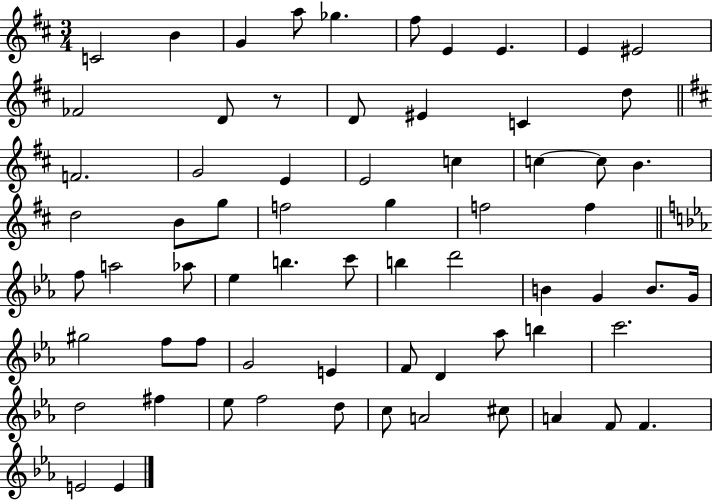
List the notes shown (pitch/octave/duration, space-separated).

C4/h B4/q G4/q A5/e Gb5/q. F#5/e E4/q E4/q. E4/q E#4/h Fb4/h D4/e R/e D4/e E#4/q C4/q D5/e F4/h. G4/h E4/q E4/h C5/q C5/q C5/e B4/q. D5/h B4/e G5/e F5/h G5/q F5/h F5/q F5/e A5/h Ab5/e Eb5/q B5/q. C6/e B5/q D6/h B4/q G4/q B4/e. G4/s G#5/h F5/e F5/e G4/h E4/q F4/e D4/q Ab5/e B5/q C6/h. D5/h F#5/q Eb5/e F5/h D5/e C5/e A4/h C#5/e A4/q F4/e F4/q. E4/h E4/q